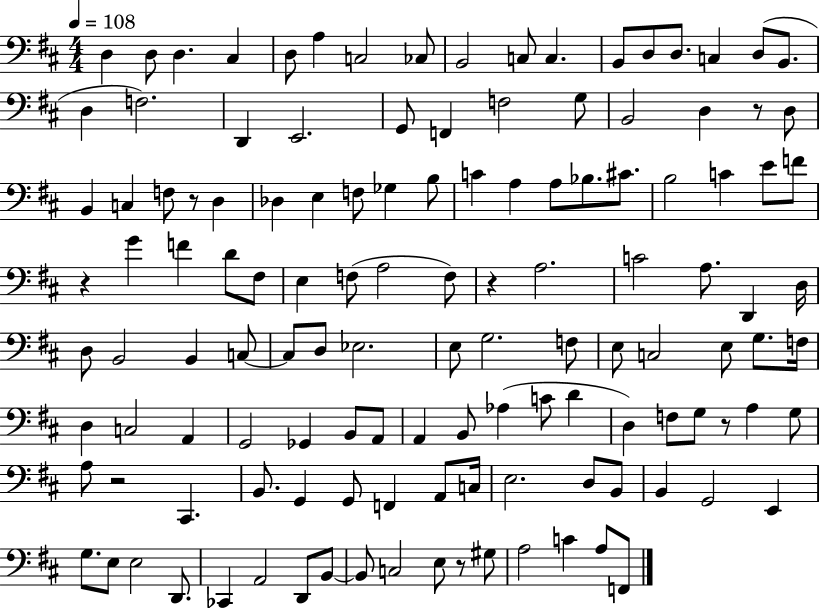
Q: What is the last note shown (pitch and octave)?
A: F2